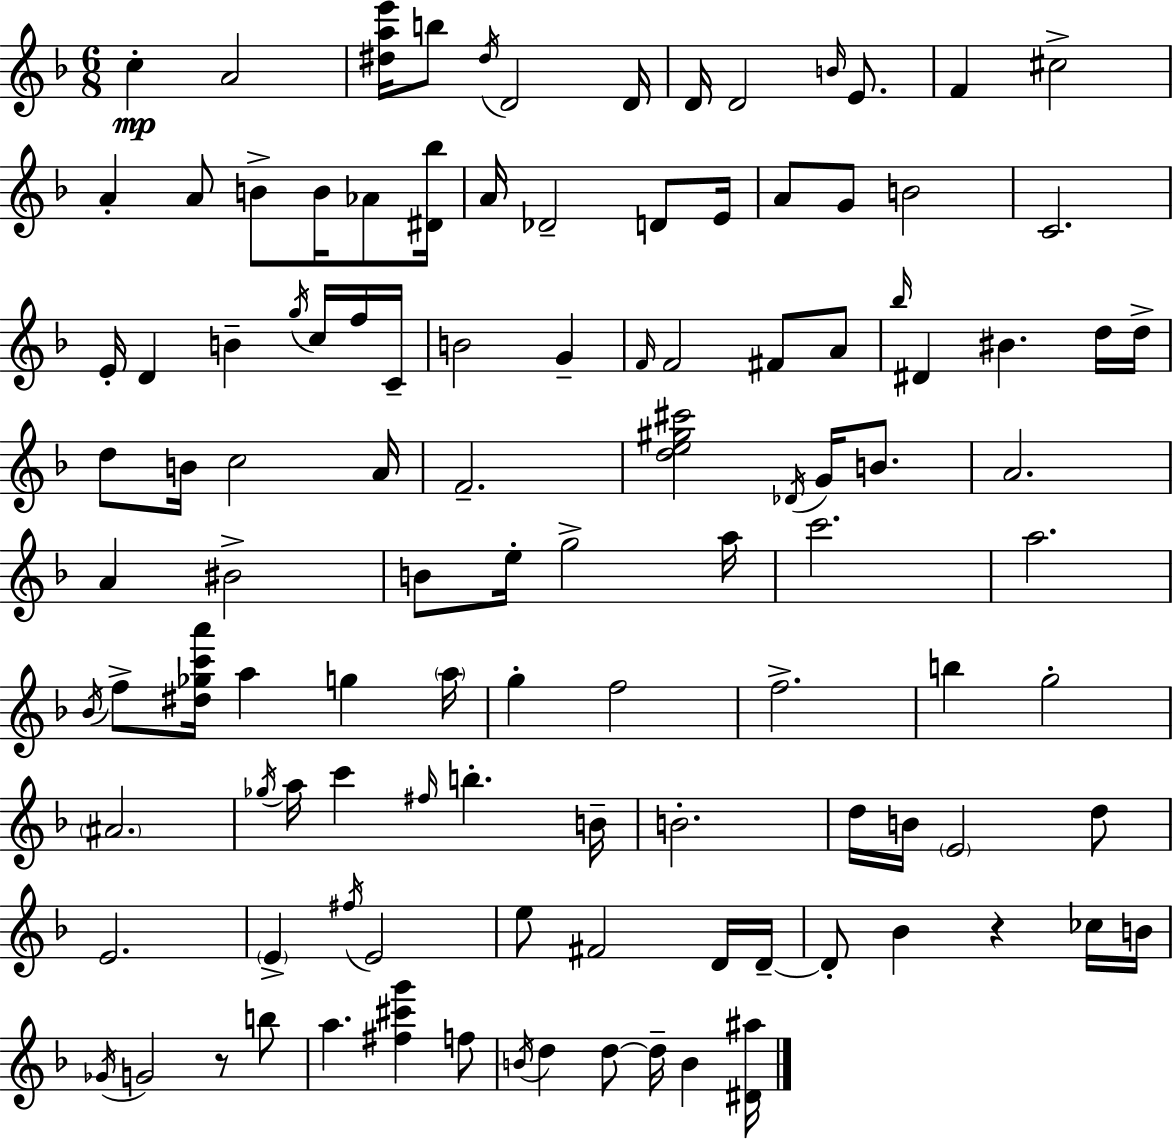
C5/q A4/h [D#5,A5,E6]/s B5/e {D#5/s} D4/h D4/s D4/s D4/h {B4/s} E4/e. F4/q C#5/h A4/q A4/e B4/e B4/s Ab4/e [D#4,Bb5]/s A4/s Db4/h D4/e E4/s A4/e G4/e B4/h C4/h. E4/s D4/q B4/q {G5/s} C5/s F5/s C4/s B4/h G4/q {F4/s} F4/h F#4/e A4/e {Bb5/s} D#4/q B#4/q. D5/s D5/s D5/e B4/s C5/h A4/s F4/h. [D5,E5,G#5,C#6]/h {Db4/s} G4/s B4/e. A4/h. A4/q B#4/h B4/e E5/s G5/h A5/s C6/h. A5/h. {Bb4/s} F5/e [D#5,Gb5,C6,A6]/s A5/q G5/q A5/s G5/q F5/h F5/h. B5/q G5/h A#4/h. {Gb5/s} A5/s C6/q {F#5/s} B5/q. B4/s B4/h. D5/s B4/s E4/h D5/e E4/h. E4/q {F#5/s} E4/h E5/e F#4/h D4/s D4/s D4/e Bb4/q R/q Cb5/s B4/s {Gb4/s} G4/h R/e B5/e A5/q. [F#5,C#6,G6]/q F5/e {B4/s} D5/q D5/e D5/s B4/q [D#4,A#5]/s